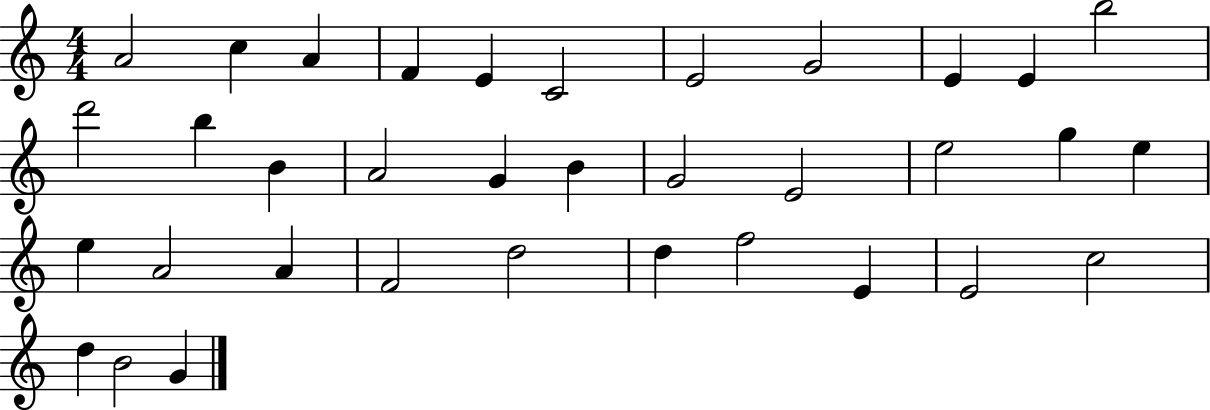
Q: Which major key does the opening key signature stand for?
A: C major